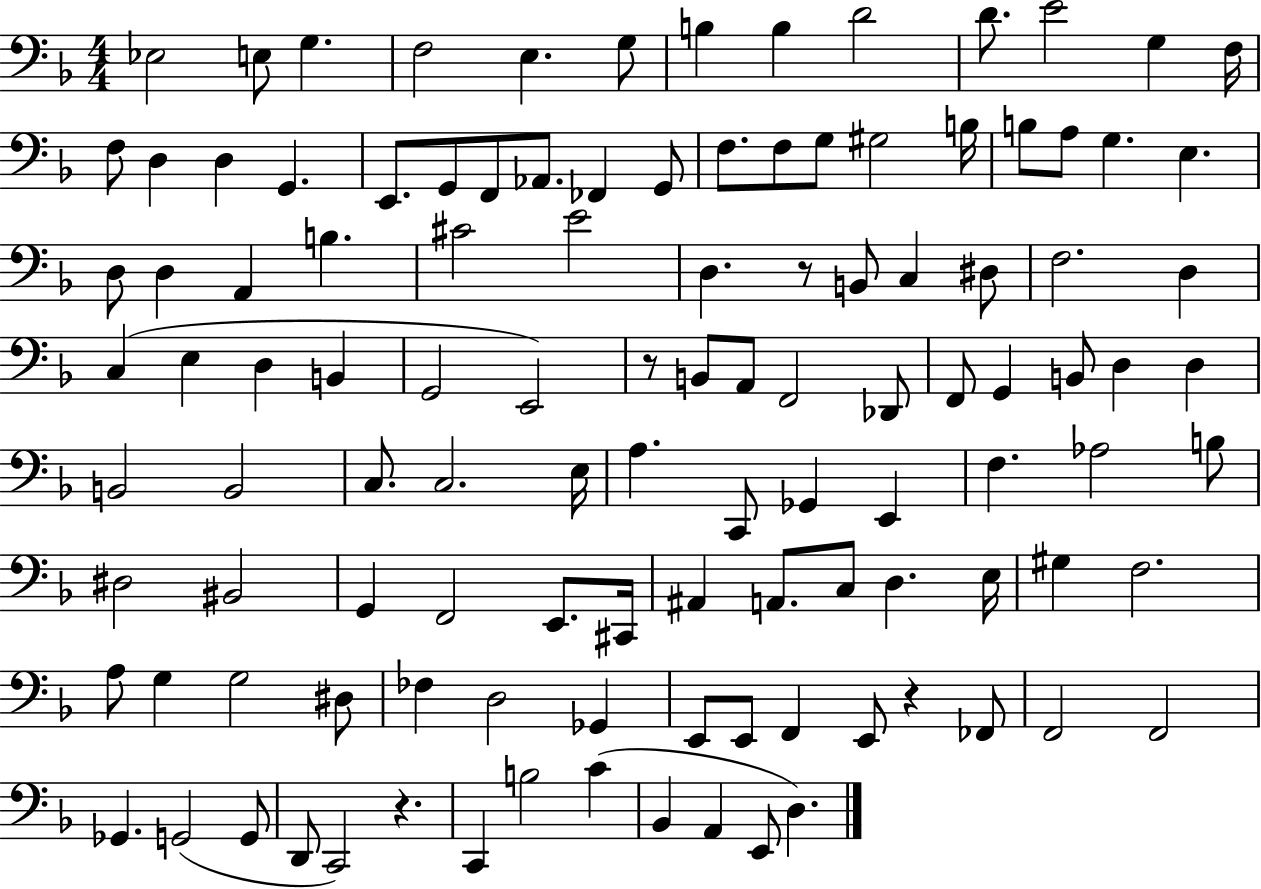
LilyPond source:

{
  \clef bass
  \numericTimeSignature
  \time 4/4
  \key f \major
  ees2 e8 g4. | f2 e4. g8 | b4 b4 d'2 | d'8. e'2 g4 f16 | \break f8 d4 d4 g,4. | e,8. g,8 f,8 aes,8. fes,4 g,8 | f8. f8 g8 gis2 b16 | b8 a8 g4. e4. | \break d8 d4 a,4 b4. | cis'2 e'2 | d4. r8 b,8 c4 dis8 | f2. d4 | \break c4( e4 d4 b,4 | g,2 e,2) | r8 b,8 a,8 f,2 des,8 | f,8 g,4 b,8 d4 d4 | \break b,2 b,2 | c8. c2. e16 | a4. c,8 ges,4 e,4 | f4. aes2 b8 | \break dis2 bis,2 | g,4 f,2 e,8. cis,16 | ais,4 a,8. c8 d4. e16 | gis4 f2. | \break a8 g4 g2 dis8 | fes4 d2 ges,4 | e,8 e,8 f,4 e,8 r4 fes,8 | f,2 f,2 | \break ges,4. g,2( g,8 | d,8 c,2) r4. | c,4 b2 c'4( | bes,4 a,4 e,8 d4.) | \break \bar "|."
}